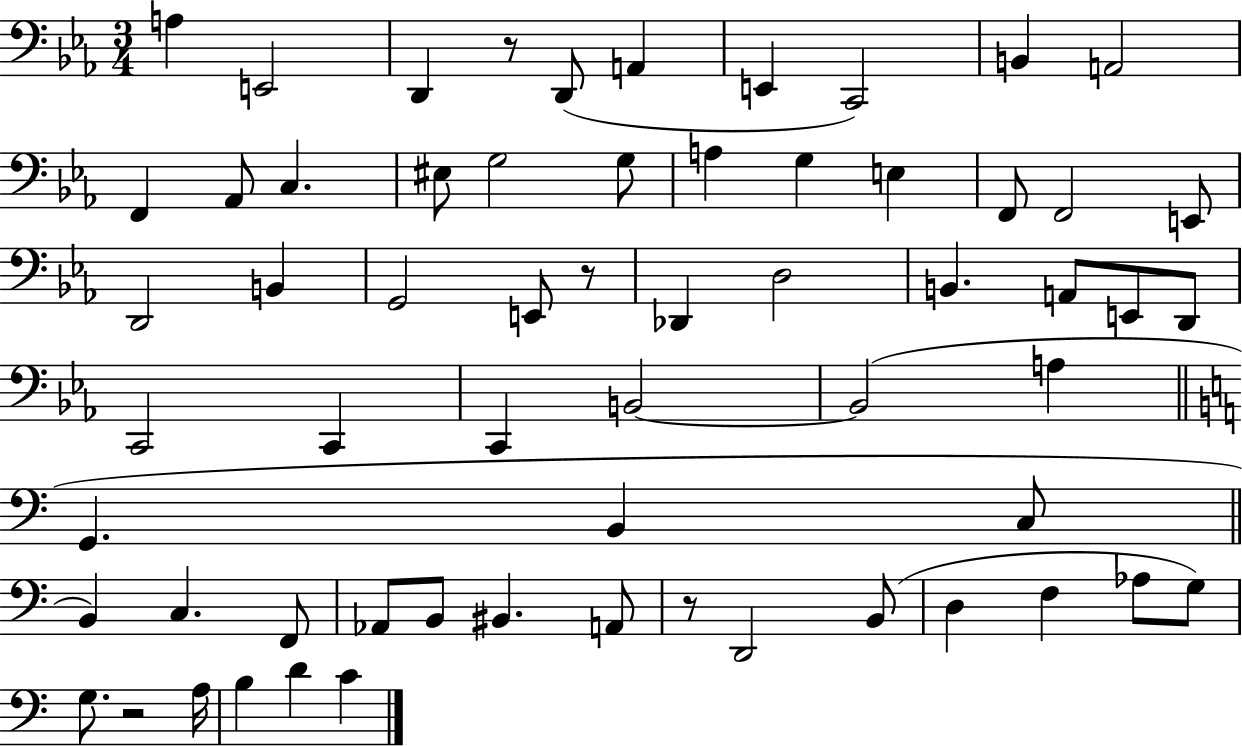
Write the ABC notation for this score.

X:1
T:
M:3/4
L:1/8
K:Eb clef=bass
=A,2 =E,,4 | D,,2 z (D,, =A,,2 | =E,,2 C,,4) | =B,,2 =A,,4 |
F,,2 A,, C,3 | ^E, G,4 G, | =A,2 G,2 =E,2 | F,, F,,4 =E,, |
D,,4 =B,,2 | G,,4 =E,, z | _D,,2 =D,4 | =B,,3 =A,, =E,, D,, |
C,,4 C,,2 | C,,2 =B,,4- | (=B,,4 =A,2 ||
K:C clef=bass
G,,3 B,,2 C, ||
K:Am clef=bass
B,,2) C,3 F,, | _A,, B,, ^B,,3 =A,, | z D,,4 (B,, | D,2 F,2 _A, G,) |
G,3/2 z4 A,/2 | B,2 D2 C2 |]